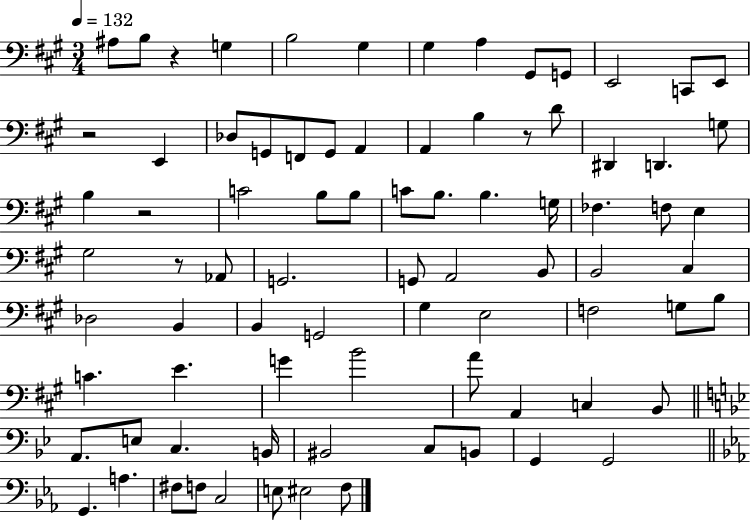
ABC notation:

X:1
T:
M:3/4
L:1/8
Q:1/4=132
K:A clef=bass
^A, B, z2 =G,2 | B,4 G,2 | G,2 A,2 G,, =G,, | E,,4 =C,, E,, |
z4 E,,2 | _D, =G,, =F,, =G,, A,,2 | A,,2 B,2 z D | ^D,,2 =D,,3 =G, |
B,2 z4 | =C4 B, B, | =C B,3/2 B,3 =G,/2 | _F,3 =F, E,2 |
G,4 z _A,, | =G,,6 | =G,, A,,4 B,, | B,,4 C,2 |
_D,4 B,,2 | B,,2 =G,,4 | G,2 E,4 | =F,4 =G, B, |
=C3 E3 | =G2 B4 | A A,,2 =C,2 B,, ||
K:Bb clef=bass
A,,3/2 =E, C,3 =B,,/2 | ^B,,4 C, =B,, | G,,2 G,,4 ||
K:Eb clef=bass
G,,3 =A,3 | ^F, =F, C,4 | =E, ^E,4 F, |]